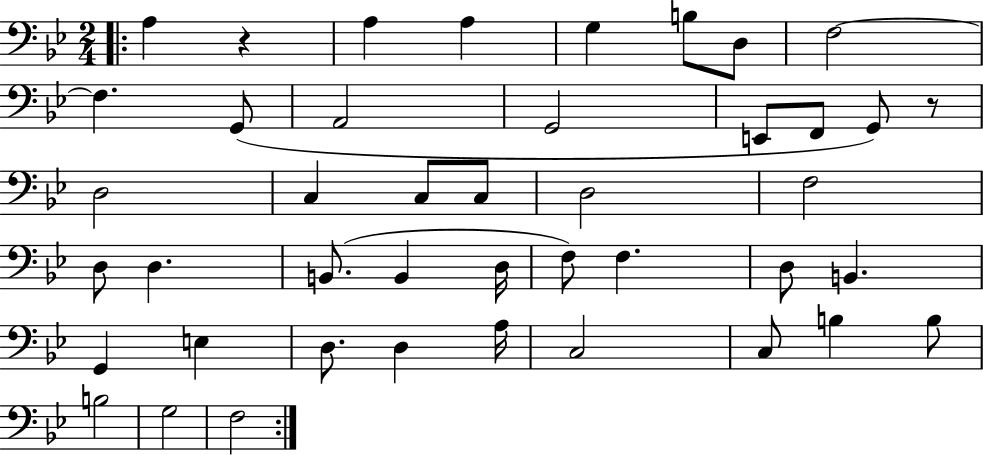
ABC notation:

X:1
T:
M:2/4
L:1/8
K:Bb clef=bass
|: A,2 z2 | A,2 A,2 | G,2 =B, D, | F,4- |
F,3 (G,, | A,,4 | G,,4 | =E,, F,, G,,) z |
D,4 | C,2 C, C, | D,4 | F,4 |
D, D,3 | (=B,,3/2 =B,,2 D,/2 | F,) F,3 | D, =B,,3 |
G,,2 =E,2 | D,3/2 D,2 A,/2 | C,4 | C, =B,2 =B, |
=B,4 | G,4 | F,4 :|